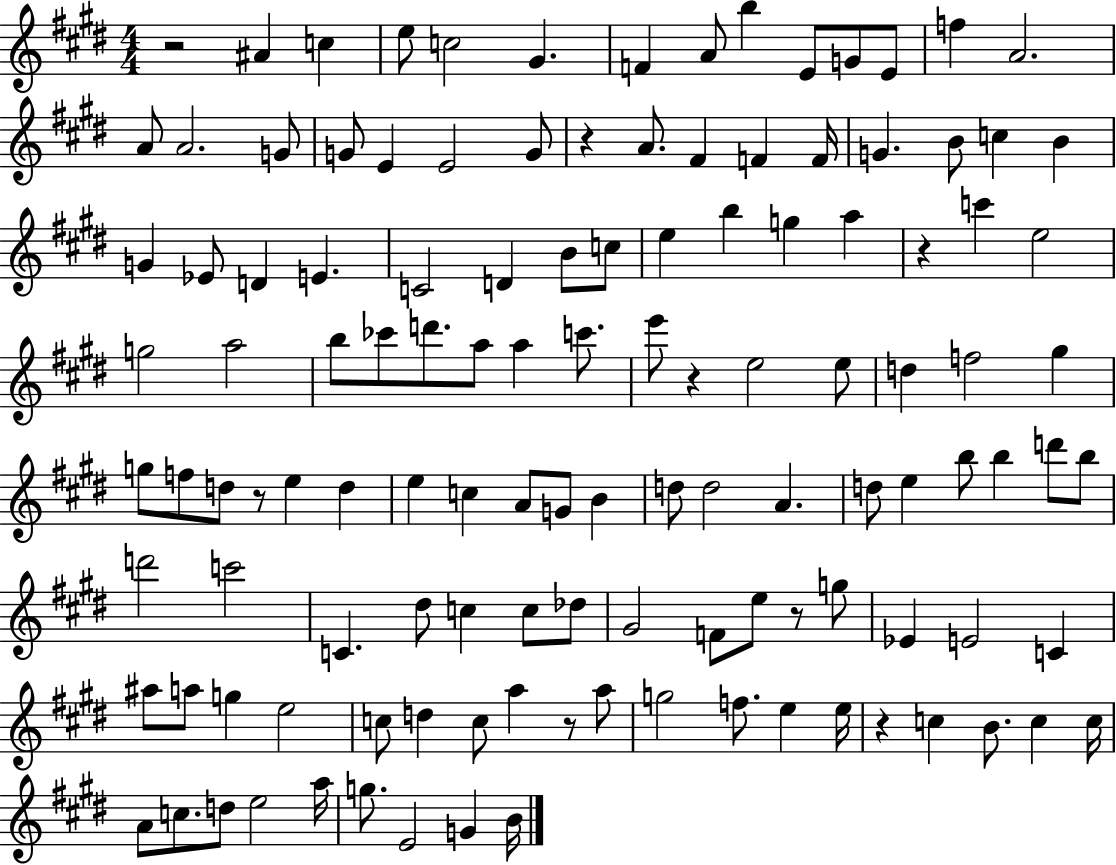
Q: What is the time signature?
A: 4/4